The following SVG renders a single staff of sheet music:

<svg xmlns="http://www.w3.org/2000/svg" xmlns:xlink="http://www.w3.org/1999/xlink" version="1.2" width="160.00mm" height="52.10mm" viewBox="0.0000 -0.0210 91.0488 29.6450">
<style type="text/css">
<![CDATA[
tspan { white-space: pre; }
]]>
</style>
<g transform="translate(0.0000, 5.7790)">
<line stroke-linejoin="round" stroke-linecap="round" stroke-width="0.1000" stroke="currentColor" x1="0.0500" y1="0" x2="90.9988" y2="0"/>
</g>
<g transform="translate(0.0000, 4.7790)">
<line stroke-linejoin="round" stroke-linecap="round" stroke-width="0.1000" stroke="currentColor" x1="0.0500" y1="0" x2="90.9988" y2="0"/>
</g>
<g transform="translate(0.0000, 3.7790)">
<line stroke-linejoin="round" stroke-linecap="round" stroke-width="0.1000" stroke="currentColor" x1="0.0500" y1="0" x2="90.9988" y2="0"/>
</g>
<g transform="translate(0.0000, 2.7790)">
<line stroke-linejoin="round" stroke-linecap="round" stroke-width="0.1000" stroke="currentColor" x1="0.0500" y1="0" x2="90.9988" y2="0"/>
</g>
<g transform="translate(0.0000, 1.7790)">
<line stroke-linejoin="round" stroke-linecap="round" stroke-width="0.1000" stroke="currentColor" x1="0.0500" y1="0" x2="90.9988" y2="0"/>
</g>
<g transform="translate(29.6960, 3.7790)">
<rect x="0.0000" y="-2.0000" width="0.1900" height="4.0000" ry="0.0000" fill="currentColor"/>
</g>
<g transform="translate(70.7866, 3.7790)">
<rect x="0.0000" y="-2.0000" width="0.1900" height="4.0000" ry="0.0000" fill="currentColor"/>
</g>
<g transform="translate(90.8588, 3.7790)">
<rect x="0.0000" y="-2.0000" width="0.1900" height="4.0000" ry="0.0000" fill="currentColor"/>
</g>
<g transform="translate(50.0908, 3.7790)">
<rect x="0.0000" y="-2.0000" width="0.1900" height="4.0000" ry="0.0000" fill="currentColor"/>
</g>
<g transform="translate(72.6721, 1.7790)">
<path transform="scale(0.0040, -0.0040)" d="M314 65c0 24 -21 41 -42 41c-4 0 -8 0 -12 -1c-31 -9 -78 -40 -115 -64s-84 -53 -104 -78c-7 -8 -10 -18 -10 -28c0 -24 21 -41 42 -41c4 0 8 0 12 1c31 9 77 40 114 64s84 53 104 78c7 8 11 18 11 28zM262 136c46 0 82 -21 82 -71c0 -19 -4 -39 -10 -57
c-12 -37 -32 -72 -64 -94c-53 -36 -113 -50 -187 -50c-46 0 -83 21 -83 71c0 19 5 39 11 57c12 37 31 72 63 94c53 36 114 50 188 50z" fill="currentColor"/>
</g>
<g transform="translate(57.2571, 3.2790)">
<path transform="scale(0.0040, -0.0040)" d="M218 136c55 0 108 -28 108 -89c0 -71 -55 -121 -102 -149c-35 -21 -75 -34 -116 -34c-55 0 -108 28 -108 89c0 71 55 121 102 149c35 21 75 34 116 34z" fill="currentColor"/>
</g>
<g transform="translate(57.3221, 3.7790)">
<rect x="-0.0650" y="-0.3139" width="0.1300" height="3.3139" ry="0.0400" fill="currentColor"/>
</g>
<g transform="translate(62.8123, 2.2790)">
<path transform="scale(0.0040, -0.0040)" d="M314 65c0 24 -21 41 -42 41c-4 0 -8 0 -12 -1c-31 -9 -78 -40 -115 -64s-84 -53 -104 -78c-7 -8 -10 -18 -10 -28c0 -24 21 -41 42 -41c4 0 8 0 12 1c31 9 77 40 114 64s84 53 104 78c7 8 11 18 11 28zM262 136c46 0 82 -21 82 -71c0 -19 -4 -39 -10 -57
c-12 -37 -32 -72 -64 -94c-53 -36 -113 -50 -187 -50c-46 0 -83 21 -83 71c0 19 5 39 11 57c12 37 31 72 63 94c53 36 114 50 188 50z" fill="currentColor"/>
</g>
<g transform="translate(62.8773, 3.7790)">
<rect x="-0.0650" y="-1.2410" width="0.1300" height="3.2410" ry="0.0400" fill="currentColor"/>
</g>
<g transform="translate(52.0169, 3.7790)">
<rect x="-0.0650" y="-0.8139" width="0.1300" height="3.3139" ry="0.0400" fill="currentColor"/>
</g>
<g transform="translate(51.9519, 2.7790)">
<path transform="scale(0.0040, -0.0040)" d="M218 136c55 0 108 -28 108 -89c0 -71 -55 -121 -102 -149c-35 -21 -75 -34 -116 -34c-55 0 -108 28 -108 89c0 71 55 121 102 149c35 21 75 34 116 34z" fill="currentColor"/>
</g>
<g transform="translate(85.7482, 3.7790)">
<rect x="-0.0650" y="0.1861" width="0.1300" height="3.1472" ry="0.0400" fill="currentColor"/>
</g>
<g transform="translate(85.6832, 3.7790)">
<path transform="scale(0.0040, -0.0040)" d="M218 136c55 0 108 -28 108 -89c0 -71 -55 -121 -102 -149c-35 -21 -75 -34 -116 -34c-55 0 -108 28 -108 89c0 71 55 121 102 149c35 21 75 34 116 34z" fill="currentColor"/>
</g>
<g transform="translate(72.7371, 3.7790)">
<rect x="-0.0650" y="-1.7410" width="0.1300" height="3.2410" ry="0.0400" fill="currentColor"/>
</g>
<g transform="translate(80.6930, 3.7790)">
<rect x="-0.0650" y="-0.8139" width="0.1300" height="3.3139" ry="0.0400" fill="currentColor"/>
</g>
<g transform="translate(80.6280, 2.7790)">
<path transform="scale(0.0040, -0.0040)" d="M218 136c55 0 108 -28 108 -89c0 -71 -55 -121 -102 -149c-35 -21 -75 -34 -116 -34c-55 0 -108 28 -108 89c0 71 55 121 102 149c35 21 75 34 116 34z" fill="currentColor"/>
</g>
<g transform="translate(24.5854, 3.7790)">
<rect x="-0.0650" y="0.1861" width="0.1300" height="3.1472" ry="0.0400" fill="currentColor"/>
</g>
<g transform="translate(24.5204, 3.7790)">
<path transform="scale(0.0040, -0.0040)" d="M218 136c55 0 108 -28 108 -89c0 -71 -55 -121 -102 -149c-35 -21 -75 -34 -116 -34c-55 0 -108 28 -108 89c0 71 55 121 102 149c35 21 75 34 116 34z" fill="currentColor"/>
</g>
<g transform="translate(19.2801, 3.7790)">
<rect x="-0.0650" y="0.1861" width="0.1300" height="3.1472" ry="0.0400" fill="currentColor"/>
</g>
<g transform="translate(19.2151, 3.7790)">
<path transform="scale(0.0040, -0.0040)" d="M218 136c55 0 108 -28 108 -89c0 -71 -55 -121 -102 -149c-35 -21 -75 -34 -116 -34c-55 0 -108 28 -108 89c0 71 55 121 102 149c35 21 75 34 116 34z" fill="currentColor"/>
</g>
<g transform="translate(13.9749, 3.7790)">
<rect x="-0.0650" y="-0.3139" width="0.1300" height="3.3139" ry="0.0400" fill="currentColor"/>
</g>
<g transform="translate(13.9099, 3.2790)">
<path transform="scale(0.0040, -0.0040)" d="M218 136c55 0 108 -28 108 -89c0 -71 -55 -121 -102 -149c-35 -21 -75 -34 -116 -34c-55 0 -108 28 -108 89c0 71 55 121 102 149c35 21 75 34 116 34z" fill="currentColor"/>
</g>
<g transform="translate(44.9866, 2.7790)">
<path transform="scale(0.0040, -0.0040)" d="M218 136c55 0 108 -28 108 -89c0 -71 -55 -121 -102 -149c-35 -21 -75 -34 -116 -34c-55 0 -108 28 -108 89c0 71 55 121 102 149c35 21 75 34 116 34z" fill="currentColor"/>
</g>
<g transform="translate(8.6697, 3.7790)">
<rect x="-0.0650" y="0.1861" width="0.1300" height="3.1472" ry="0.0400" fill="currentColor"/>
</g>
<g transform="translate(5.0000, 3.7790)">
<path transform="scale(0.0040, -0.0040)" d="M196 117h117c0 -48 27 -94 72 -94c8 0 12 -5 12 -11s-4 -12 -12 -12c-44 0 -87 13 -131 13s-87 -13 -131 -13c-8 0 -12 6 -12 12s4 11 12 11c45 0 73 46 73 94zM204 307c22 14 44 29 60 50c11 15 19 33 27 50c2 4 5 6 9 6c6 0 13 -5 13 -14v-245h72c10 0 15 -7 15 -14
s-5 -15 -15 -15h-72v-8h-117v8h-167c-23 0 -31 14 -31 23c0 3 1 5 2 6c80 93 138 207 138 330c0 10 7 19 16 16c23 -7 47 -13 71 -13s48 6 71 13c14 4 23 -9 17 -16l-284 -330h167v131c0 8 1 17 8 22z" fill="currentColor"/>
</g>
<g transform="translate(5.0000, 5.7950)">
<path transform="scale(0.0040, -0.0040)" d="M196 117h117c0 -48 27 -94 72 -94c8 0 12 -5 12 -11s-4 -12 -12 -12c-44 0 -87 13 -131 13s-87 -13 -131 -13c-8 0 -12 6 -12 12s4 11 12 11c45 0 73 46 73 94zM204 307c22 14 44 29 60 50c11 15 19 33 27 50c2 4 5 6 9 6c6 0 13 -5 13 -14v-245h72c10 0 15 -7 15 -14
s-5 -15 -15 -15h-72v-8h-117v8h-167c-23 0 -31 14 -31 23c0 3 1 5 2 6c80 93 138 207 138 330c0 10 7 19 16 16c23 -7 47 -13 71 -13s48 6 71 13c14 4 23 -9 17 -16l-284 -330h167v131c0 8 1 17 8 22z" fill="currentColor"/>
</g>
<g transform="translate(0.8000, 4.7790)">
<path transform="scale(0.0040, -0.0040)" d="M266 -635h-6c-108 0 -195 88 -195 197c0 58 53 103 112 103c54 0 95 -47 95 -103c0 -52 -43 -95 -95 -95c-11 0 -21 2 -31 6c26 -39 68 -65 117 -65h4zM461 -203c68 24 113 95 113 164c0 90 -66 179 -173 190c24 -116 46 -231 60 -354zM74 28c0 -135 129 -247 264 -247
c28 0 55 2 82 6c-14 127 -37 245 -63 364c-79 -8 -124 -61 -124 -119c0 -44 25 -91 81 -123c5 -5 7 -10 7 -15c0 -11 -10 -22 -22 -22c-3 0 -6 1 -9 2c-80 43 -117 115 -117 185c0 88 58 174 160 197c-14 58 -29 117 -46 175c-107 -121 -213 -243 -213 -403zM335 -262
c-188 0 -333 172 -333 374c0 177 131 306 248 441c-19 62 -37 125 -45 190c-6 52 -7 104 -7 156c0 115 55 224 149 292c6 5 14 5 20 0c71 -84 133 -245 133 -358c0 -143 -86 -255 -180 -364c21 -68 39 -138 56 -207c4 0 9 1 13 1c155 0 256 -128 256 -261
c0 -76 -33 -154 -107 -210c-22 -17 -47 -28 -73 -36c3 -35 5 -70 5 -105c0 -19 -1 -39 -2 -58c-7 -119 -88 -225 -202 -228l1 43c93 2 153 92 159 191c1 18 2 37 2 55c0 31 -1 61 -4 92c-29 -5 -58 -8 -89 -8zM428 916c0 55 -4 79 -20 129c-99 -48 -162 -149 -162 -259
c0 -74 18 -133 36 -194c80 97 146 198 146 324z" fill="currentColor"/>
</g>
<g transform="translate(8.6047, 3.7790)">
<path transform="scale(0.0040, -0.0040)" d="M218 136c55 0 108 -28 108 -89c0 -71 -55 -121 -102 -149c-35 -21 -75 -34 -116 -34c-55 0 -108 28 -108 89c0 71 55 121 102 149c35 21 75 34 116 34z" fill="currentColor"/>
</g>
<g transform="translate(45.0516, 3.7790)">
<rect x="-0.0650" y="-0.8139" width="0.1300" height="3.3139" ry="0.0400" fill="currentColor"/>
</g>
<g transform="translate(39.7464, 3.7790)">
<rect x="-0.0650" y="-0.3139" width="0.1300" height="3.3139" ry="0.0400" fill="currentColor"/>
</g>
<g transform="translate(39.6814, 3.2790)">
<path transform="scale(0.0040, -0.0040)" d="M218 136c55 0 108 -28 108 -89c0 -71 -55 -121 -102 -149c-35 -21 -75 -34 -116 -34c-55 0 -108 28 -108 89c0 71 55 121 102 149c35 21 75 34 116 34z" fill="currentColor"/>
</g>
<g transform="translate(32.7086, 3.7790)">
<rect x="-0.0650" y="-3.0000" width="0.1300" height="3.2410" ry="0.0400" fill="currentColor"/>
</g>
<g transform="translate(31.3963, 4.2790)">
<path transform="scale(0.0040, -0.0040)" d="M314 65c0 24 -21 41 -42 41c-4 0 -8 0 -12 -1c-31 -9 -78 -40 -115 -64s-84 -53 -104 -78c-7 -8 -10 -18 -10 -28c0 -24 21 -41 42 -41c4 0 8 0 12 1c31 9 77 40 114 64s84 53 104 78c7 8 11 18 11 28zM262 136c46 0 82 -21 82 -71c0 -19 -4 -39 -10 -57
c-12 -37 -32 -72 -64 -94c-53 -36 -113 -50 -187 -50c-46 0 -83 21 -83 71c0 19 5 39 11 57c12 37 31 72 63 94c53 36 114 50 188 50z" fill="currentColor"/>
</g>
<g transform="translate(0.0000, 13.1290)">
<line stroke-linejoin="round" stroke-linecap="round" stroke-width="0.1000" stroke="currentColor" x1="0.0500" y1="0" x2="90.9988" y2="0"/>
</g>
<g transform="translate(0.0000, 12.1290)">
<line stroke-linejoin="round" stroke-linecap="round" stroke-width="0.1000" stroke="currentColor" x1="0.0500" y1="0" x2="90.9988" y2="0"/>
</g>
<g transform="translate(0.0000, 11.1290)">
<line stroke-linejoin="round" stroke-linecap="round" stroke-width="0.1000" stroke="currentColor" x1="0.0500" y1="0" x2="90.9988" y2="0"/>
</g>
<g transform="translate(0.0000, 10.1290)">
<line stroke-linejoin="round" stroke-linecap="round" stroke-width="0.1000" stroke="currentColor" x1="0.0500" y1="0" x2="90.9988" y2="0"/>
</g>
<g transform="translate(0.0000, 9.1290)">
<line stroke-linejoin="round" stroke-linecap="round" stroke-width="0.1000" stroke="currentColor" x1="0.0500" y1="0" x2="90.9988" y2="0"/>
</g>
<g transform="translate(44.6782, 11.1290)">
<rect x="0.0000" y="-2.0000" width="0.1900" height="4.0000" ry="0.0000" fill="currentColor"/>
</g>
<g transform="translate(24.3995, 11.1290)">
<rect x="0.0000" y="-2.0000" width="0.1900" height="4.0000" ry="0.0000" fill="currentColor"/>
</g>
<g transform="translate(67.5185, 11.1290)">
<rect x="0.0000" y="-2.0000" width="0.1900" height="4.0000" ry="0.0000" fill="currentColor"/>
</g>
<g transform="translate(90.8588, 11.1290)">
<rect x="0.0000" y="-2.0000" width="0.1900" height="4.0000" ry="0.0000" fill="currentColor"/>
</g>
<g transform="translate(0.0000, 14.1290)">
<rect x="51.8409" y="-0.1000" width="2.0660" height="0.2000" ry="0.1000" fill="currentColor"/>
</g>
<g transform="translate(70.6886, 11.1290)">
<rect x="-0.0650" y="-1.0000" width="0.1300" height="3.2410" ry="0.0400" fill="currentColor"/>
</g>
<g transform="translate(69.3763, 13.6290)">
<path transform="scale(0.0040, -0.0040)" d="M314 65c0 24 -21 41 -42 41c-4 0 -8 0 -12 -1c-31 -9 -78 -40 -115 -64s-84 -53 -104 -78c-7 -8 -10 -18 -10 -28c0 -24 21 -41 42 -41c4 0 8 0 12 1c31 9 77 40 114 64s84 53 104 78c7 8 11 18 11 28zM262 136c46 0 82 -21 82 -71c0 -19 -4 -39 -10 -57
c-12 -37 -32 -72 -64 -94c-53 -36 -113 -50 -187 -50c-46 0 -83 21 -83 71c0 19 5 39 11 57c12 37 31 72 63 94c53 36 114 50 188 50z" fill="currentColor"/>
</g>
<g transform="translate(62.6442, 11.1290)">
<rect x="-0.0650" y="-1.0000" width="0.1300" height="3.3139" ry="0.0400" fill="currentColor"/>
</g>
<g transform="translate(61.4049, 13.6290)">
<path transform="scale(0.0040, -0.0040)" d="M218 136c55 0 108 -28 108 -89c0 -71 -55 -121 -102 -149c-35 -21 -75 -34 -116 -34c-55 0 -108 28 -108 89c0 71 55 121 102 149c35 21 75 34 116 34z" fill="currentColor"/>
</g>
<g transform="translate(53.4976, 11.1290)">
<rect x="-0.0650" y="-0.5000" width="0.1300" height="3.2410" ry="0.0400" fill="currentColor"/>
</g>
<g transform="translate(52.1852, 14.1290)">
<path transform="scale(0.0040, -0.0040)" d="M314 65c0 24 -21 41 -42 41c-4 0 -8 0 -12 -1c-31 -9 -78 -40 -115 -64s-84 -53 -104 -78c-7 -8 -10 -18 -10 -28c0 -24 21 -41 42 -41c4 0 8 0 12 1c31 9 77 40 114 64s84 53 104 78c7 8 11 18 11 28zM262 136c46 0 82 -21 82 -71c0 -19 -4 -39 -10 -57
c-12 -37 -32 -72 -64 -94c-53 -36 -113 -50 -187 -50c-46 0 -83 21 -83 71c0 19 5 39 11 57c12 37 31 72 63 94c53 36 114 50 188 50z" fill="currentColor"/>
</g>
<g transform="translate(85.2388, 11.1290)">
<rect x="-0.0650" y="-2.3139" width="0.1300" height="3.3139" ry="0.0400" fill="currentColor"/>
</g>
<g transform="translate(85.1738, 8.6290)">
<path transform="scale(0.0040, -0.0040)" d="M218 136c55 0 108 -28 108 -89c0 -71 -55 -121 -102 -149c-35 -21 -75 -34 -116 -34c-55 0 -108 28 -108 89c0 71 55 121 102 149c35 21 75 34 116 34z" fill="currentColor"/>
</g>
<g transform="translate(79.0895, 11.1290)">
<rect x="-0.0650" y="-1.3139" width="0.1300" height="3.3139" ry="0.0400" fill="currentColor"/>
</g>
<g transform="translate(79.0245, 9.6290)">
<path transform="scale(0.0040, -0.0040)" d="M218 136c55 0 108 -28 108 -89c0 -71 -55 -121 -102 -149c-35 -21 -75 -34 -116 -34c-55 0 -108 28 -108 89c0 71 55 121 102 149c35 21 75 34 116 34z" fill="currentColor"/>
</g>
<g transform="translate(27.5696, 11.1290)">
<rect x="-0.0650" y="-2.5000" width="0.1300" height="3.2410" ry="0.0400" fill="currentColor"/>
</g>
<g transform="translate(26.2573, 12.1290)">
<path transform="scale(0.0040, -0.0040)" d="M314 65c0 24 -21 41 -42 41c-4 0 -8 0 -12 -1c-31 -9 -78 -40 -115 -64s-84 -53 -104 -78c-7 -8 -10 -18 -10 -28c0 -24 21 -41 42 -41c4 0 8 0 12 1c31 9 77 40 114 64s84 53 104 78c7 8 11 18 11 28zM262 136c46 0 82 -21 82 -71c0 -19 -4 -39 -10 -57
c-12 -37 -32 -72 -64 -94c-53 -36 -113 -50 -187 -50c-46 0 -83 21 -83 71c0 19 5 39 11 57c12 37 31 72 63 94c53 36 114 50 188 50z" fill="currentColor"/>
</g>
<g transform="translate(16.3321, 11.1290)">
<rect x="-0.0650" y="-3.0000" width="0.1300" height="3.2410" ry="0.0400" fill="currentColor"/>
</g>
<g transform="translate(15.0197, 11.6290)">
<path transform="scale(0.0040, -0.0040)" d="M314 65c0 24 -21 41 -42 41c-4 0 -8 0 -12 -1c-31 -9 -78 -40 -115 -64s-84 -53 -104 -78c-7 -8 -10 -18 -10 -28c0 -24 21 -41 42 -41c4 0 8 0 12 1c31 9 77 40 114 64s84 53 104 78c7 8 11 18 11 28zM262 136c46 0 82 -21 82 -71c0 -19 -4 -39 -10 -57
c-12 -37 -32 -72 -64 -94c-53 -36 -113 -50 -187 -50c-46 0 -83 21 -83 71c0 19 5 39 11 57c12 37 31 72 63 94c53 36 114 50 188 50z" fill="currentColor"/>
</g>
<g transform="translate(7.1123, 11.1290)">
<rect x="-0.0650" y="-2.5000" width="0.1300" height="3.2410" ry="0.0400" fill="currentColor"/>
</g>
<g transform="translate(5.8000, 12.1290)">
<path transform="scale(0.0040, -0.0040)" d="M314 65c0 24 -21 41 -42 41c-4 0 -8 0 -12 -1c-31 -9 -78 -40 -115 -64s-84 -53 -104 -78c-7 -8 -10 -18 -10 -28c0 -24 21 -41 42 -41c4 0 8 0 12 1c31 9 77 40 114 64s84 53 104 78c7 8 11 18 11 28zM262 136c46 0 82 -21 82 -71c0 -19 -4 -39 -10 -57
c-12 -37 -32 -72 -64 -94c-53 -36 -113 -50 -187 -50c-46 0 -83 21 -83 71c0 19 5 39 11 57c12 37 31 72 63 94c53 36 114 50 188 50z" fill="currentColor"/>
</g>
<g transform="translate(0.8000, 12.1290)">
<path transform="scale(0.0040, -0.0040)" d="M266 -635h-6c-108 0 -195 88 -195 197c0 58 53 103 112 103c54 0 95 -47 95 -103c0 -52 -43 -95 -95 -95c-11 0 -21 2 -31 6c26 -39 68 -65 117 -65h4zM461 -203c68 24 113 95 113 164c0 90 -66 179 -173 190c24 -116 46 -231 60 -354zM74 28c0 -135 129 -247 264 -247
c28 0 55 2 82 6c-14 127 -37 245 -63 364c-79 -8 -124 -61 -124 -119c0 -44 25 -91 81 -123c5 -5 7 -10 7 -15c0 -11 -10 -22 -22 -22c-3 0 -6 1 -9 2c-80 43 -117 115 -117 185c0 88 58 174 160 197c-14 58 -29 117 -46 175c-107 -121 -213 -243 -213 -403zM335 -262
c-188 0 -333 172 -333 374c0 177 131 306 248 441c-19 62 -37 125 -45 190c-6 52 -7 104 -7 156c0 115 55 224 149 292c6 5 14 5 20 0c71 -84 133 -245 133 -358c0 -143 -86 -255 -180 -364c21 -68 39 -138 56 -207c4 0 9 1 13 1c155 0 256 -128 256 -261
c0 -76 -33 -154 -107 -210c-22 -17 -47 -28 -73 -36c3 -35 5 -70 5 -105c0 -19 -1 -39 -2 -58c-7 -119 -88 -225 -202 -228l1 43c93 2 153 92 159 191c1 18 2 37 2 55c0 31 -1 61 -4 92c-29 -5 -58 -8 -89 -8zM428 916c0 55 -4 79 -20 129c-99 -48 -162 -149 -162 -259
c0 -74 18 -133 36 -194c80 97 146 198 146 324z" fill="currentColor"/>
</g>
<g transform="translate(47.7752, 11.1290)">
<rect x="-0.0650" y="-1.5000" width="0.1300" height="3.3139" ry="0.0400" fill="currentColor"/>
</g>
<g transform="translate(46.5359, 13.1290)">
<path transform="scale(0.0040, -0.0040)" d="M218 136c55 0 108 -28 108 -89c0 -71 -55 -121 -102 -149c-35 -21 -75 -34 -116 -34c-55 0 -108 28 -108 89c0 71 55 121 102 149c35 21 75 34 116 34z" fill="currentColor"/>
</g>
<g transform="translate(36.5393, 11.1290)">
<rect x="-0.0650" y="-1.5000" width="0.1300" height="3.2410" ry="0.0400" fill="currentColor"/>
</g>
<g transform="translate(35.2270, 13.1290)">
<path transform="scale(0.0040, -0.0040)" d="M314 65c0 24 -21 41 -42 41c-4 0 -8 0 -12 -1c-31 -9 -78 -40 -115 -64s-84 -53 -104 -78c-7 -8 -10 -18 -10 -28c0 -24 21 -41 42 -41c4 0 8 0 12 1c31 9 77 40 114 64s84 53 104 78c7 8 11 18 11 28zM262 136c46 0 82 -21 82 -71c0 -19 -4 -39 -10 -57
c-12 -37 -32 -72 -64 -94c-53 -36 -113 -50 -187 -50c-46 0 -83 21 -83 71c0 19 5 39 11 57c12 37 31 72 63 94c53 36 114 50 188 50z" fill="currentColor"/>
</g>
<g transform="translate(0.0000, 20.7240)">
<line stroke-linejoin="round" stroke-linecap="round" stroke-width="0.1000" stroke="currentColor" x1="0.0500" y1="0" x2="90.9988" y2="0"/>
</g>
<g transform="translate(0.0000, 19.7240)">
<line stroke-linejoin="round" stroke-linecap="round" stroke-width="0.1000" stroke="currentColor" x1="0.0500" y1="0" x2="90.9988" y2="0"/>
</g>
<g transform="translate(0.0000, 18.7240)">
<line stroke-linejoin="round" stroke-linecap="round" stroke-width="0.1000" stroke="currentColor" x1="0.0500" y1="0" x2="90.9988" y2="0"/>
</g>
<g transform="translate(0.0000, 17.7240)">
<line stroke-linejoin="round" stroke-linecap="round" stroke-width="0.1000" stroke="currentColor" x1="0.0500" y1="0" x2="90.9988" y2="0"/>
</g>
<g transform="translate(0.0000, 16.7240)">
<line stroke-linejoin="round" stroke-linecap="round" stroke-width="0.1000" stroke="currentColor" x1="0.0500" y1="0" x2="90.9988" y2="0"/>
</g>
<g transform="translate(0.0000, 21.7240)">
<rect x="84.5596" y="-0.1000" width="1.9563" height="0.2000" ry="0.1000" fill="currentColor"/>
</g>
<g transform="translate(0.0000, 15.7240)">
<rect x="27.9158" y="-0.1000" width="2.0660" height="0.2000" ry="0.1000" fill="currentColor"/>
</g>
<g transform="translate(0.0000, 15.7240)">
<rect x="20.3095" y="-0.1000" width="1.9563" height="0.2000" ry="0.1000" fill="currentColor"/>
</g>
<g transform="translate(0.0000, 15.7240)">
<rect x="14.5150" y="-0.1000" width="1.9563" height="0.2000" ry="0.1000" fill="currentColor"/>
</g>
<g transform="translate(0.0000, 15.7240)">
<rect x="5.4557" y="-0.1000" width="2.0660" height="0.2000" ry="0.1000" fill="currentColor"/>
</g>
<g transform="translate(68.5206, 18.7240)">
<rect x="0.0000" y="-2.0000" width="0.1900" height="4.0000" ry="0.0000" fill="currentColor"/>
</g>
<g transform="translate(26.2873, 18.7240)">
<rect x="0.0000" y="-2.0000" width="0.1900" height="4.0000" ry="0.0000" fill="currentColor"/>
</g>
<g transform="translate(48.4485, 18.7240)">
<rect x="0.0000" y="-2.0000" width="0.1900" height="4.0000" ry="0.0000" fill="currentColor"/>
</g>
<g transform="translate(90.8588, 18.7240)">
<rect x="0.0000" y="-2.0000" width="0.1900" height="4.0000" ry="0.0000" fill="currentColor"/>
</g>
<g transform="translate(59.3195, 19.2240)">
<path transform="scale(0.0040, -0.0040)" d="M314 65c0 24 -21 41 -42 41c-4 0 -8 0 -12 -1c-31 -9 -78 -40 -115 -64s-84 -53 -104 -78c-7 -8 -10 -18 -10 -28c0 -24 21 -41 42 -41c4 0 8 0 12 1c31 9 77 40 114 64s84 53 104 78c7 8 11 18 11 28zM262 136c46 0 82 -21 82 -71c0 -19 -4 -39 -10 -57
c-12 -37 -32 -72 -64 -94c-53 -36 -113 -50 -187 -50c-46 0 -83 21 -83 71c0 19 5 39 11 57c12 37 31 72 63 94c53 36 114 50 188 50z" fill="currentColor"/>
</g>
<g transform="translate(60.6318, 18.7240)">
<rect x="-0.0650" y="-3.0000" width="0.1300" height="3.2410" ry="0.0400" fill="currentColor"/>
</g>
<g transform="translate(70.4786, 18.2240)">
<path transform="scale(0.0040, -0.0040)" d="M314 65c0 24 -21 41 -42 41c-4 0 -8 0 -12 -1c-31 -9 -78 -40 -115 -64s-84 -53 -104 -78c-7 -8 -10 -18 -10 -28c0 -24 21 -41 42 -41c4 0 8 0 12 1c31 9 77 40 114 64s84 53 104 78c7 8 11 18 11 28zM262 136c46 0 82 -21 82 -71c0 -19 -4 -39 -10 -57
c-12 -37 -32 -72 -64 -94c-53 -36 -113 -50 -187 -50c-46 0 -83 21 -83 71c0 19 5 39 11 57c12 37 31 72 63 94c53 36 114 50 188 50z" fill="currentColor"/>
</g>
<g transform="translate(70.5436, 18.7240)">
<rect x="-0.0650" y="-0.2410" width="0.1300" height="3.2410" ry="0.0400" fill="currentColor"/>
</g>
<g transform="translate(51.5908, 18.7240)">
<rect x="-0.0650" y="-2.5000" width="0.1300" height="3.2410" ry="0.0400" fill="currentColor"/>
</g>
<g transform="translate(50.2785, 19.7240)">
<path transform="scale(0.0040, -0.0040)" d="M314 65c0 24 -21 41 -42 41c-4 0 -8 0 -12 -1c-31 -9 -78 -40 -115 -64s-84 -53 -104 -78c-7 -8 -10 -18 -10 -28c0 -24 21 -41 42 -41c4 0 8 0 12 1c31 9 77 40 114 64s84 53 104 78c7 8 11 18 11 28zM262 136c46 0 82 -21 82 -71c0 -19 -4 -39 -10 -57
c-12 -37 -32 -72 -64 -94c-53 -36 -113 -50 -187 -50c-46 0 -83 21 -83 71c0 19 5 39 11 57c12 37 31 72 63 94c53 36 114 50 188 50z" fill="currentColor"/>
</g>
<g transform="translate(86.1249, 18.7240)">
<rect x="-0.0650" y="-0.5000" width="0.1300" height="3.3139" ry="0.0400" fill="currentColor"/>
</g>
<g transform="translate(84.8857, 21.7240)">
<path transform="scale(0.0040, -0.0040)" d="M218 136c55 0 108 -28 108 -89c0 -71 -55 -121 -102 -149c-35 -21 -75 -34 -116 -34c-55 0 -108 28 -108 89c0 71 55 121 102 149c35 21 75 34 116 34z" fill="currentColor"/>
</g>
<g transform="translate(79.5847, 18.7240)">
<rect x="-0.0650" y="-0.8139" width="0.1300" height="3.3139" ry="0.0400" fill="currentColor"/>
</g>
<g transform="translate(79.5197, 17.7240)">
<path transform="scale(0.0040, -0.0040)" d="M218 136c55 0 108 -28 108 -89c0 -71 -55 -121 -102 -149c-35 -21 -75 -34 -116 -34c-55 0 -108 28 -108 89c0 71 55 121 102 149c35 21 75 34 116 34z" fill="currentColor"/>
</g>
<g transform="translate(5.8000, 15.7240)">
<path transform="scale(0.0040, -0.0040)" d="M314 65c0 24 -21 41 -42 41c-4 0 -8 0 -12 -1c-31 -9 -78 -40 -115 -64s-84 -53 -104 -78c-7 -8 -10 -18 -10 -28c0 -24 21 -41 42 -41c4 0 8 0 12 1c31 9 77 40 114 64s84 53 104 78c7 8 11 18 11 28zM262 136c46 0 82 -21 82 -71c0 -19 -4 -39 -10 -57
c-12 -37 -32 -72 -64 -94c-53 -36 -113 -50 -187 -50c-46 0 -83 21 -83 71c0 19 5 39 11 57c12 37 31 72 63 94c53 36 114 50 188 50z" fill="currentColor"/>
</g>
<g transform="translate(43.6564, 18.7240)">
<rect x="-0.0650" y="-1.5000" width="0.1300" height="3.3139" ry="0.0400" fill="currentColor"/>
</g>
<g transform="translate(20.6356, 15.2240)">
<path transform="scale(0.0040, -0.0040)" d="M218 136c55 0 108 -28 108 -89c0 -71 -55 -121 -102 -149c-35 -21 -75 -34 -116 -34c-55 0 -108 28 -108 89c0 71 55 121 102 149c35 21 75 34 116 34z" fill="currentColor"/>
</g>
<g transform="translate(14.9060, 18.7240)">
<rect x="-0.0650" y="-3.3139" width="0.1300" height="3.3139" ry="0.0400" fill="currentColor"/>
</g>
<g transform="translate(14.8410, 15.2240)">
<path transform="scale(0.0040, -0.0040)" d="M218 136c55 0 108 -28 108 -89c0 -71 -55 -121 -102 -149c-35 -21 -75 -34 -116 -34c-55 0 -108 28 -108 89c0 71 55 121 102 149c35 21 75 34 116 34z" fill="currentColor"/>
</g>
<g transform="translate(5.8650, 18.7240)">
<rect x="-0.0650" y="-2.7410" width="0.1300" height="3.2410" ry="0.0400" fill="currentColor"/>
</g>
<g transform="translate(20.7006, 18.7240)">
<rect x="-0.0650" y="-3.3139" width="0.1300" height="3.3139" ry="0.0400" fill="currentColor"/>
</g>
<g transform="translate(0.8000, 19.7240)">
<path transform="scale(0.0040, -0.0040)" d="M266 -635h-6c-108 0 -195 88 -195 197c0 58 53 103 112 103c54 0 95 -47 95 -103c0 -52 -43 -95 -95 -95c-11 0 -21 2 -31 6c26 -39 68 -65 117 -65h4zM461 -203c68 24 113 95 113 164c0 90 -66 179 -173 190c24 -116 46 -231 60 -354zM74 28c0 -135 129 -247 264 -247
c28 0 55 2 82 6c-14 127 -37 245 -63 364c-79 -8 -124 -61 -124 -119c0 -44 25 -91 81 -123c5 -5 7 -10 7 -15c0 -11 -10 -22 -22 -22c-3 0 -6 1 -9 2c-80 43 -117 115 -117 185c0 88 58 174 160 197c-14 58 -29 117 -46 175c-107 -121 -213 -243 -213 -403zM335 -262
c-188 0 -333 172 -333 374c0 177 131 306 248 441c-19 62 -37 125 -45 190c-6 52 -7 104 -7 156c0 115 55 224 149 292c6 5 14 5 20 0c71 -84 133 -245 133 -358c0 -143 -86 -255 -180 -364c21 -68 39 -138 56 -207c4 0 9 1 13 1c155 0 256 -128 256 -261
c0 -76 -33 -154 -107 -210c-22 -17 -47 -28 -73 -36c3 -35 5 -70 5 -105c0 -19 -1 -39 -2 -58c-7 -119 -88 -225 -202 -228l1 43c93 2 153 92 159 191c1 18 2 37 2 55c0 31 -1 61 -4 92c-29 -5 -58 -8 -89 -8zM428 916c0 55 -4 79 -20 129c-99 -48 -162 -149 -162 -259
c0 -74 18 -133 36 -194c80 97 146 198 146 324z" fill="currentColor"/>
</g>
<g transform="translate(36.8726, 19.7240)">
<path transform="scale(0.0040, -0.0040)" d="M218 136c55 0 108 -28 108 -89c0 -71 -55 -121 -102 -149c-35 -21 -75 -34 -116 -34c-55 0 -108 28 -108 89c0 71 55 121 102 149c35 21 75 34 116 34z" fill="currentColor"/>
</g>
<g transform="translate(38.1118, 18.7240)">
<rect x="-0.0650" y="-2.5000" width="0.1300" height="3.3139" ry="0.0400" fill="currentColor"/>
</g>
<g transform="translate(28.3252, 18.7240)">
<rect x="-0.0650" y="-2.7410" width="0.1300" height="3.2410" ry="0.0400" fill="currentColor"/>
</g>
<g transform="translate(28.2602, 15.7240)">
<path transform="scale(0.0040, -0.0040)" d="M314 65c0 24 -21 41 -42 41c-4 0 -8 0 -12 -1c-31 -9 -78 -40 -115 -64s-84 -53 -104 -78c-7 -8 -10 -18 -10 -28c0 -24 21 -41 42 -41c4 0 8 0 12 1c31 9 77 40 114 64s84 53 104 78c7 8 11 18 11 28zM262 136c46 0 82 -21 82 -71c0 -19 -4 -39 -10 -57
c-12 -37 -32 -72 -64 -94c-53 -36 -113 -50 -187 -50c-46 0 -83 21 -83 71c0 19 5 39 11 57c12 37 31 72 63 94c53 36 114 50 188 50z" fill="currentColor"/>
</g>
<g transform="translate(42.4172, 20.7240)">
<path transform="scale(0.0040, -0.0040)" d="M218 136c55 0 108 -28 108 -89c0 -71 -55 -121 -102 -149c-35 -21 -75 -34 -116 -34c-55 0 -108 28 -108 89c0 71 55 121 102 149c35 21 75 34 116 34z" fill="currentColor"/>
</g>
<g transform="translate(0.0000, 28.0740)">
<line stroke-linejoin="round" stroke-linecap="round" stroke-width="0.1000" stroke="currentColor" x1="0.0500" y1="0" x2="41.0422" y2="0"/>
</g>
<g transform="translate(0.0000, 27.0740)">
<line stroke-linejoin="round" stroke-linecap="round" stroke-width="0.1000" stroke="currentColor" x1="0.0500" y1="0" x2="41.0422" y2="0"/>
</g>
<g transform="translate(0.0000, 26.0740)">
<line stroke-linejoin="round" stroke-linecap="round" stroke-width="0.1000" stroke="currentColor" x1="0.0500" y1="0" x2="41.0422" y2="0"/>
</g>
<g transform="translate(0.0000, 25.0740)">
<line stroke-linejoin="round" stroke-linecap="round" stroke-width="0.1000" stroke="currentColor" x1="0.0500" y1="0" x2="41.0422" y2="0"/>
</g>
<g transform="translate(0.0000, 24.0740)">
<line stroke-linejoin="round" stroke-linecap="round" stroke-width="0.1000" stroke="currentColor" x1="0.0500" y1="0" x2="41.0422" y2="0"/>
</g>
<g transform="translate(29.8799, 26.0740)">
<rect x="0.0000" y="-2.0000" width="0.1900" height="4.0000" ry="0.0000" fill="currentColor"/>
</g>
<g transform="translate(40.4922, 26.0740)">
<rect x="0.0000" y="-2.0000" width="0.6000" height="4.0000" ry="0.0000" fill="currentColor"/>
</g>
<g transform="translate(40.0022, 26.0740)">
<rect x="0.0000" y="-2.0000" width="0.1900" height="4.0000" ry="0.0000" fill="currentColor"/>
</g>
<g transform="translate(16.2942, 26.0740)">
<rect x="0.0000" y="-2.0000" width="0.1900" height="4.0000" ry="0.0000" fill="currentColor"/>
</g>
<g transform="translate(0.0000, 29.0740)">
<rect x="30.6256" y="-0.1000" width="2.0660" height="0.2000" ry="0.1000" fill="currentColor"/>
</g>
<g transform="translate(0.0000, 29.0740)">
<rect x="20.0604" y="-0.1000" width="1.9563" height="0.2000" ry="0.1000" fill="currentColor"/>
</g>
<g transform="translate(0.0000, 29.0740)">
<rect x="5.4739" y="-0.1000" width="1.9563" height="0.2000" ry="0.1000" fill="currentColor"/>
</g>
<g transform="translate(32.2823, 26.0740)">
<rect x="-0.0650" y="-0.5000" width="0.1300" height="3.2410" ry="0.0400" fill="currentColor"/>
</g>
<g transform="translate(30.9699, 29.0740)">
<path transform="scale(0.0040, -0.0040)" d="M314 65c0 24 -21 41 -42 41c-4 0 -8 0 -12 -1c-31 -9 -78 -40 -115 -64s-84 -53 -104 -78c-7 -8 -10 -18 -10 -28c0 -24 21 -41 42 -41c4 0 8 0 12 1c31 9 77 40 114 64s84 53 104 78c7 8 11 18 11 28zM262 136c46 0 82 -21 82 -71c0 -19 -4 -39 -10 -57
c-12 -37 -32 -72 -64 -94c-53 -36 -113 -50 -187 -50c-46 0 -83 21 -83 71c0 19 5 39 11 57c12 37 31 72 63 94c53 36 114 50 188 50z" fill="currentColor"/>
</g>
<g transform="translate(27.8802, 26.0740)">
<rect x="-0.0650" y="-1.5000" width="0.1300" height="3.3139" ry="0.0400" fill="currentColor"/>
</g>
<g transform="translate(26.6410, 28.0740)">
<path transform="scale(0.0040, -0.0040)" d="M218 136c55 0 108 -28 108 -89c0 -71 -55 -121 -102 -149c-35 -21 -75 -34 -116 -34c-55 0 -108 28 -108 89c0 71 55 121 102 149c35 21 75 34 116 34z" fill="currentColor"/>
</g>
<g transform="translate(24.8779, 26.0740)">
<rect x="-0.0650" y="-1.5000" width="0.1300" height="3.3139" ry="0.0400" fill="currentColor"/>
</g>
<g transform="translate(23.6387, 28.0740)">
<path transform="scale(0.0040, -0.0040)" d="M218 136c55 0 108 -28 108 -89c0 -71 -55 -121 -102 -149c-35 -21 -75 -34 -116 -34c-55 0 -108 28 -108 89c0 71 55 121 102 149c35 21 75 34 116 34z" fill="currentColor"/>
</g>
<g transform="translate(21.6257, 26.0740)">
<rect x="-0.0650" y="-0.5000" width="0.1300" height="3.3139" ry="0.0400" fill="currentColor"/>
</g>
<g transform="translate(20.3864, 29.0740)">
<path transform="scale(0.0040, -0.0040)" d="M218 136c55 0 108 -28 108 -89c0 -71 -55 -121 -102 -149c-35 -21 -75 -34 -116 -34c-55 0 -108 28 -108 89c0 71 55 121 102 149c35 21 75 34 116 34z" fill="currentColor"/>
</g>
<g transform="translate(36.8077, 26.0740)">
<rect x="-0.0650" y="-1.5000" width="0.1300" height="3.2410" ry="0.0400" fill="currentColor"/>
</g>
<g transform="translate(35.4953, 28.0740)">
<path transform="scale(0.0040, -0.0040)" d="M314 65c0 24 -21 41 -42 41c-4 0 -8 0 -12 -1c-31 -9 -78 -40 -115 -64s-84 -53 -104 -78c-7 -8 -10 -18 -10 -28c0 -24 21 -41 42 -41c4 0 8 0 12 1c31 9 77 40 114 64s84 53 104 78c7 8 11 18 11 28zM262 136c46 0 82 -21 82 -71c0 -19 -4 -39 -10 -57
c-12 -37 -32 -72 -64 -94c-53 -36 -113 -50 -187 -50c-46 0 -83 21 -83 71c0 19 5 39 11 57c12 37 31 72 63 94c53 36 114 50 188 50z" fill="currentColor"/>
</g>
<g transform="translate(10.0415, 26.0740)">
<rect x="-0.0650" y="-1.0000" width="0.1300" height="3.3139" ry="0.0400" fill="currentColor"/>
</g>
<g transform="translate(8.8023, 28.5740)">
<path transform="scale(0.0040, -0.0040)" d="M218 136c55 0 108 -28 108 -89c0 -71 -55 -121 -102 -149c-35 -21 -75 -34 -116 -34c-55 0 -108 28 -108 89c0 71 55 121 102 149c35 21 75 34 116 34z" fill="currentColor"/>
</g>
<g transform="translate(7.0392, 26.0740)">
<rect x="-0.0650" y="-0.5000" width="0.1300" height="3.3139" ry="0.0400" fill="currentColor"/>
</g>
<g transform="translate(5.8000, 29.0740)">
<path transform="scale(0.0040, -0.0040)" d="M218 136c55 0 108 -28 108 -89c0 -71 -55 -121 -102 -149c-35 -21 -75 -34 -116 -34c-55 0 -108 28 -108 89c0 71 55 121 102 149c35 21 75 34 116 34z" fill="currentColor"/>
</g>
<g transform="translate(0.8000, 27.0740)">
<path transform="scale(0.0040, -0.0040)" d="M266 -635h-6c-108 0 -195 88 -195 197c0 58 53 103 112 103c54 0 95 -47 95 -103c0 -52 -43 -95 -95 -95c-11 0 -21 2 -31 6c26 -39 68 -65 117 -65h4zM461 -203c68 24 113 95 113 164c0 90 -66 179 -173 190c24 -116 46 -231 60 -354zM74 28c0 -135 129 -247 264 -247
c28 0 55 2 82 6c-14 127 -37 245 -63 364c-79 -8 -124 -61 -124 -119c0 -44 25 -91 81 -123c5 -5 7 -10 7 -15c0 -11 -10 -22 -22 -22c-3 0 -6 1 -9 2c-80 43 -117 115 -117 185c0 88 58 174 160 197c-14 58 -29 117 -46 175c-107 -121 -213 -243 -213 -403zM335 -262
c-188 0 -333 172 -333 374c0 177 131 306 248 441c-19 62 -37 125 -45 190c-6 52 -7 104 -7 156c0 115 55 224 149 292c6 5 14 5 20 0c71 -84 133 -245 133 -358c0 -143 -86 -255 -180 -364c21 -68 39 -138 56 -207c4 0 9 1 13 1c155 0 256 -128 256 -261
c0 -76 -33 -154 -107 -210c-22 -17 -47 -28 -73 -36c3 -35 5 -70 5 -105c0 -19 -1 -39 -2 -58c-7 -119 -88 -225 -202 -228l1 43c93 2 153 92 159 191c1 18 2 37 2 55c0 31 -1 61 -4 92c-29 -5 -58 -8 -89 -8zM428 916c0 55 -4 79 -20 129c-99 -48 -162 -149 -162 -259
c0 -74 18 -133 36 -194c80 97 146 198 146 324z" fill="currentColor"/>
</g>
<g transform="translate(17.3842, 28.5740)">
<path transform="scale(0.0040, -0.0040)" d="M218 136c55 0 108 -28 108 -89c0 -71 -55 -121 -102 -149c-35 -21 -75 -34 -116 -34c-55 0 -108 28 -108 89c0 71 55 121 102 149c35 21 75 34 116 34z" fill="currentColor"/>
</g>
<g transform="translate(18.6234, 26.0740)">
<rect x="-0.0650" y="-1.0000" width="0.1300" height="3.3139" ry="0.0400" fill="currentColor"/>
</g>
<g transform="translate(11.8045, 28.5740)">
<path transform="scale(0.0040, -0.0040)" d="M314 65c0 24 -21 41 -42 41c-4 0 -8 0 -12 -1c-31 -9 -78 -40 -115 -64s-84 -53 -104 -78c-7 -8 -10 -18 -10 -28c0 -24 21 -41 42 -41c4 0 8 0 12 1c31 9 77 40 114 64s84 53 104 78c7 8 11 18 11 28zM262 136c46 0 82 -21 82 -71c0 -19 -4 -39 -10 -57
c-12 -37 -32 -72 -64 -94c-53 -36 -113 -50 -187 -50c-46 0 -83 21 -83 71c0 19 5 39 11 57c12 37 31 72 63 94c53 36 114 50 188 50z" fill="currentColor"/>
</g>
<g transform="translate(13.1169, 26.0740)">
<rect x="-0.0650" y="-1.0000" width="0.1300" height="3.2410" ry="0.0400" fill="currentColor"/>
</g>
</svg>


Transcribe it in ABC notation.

X:1
T:
M:4/4
L:1/8
K:C
B2 c2 B2 B2 | A4 c2 d2 | d2 c2 e4 | f4 d2 B2 |
G4 A4 | G4 E4 | E2 C4 D2 | D4 e2 g2 |
a4 b2 b2 | a4 G2 E2 | G4 A4 | c4 d2 C2 |
C2 D2 D4 | D2 C2 E2 E2 | C4 E4 |]